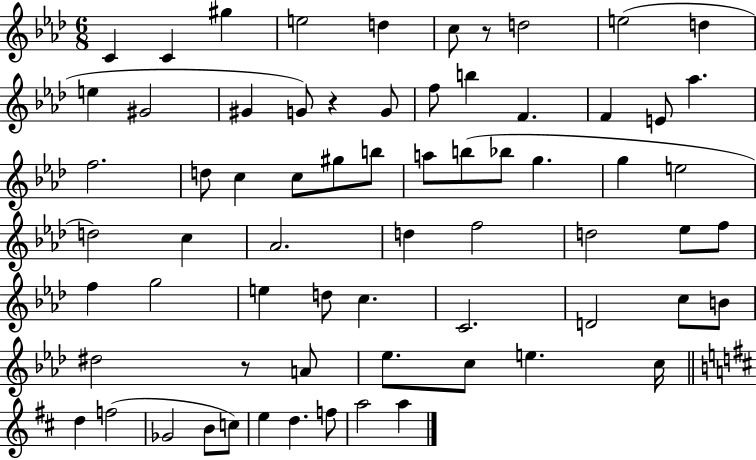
X:1
T:
M:6/8
L:1/8
K:Ab
C2 C2 ^g2 | =e4 =d2 | c z =d4 | (=e4 =d2 |
=e2 ^G4 | ^G2 =G) z2 =G | f =b2 F3 | F2 =E a3 |
f6 | =d c2 c ^g =b | =a (=b _b g3 | g2 =e4 |
=d4) c2 | A6 | =d2 f4 | =d4 e f |
f2 g4 | =e2 =d c3 | C6 | =D4 c =B |
^d4 z =A | e3/2 c =e3 c/2 ||
K:D
d2 (=f4 | _G4 B =c) | e2 d3 =f | a4 a2 |]